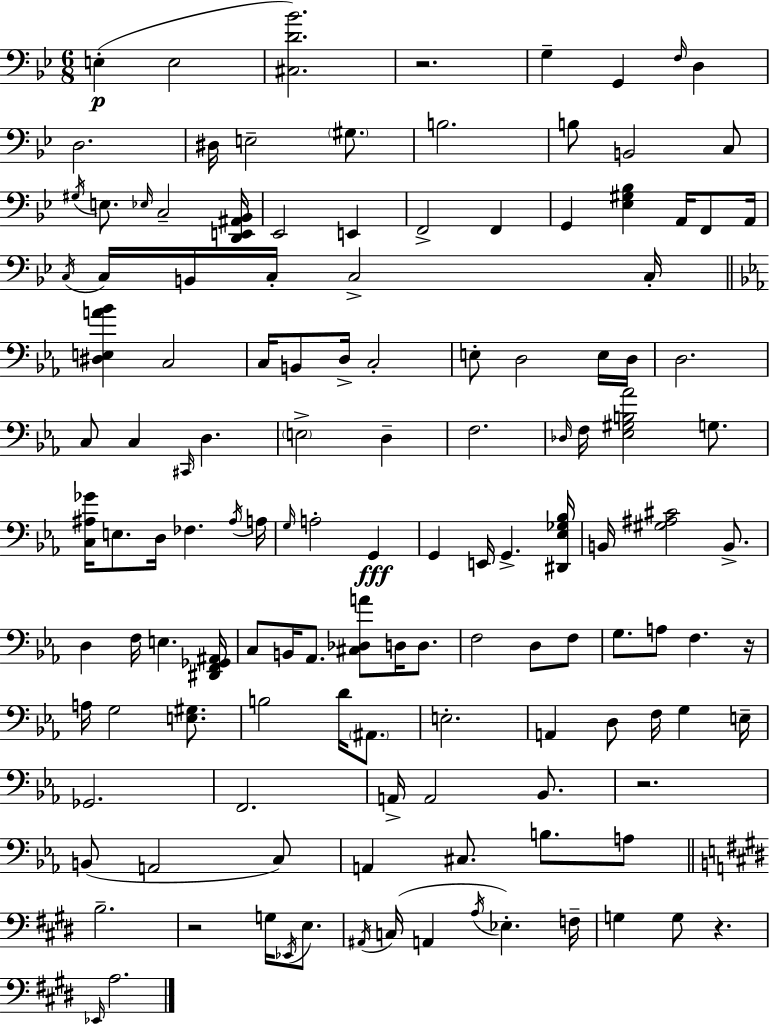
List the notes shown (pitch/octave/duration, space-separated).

E3/q E3/h [C#3,D4,Bb4]/h. R/h. G3/q G2/q {F3/s} D3/q D3/h. D#3/s E3/h G#3/e. B3/h. B3/e B2/h C3/e {G#3/s} E3/e. {Eb3/s} C3/h [D2,E2,A#2,Bb2]/s Eb2/h E2/q F2/h F2/q G2/q [Eb3,G#3,Bb3]/q A2/s F2/e A2/s {C3/s} C3/s B2/s C3/s C3/h C3/s [D#3,E3,A4,Bb4]/q C3/h C3/s B2/e D3/s C3/h E3/e D3/h E3/s D3/s D3/h. C3/e C3/q {C#2/s} D3/q. E3/h D3/q F3/h. {Db3/s} F3/s [Eb3,G#3,B3,Ab4]/h G3/e. [C3,A#3,Gb4]/s E3/e. D3/s Fb3/q. {A#3/s} A3/s {G3/s} A3/h G2/q G2/q E2/s G2/q. [D#2,Eb3,Gb3,Bb3]/s B2/s [G#3,A#3,C#4]/h B2/e. D3/q F3/s E3/q. [D#2,F2,Gb2,A#2]/s C3/e B2/s Ab2/e. [C#3,Db3,A4]/e D3/s D3/e. F3/h D3/e F3/e G3/e. A3/e F3/q. R/s A3/s G3/h [E3,G#3]/e. B3/h D4/s A#2/e. E3/h. A2/q D3/e F3/s G3/q E3/s Gb2/h. F2/h. A2/s A2/h Bb2/e. R/h. B2/e A2/h C3/e A2/q C#3/e. B3/e. A3/e B3/h. R/h G3/s {Eb2/s} E3/e. {A#2/s} C3/s A2/q {A3/s} Eb3/q. F3/s G3/q G3/e R/q. {Eb2/s} A3/h.